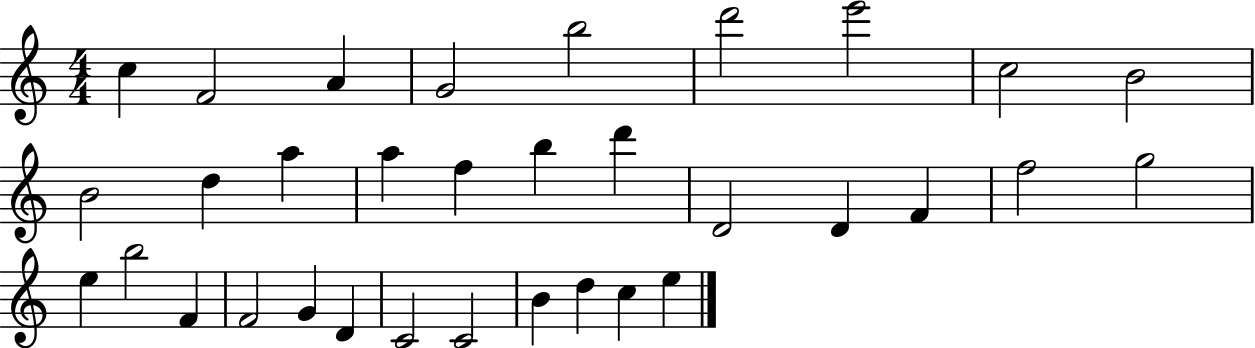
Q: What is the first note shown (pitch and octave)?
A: C5